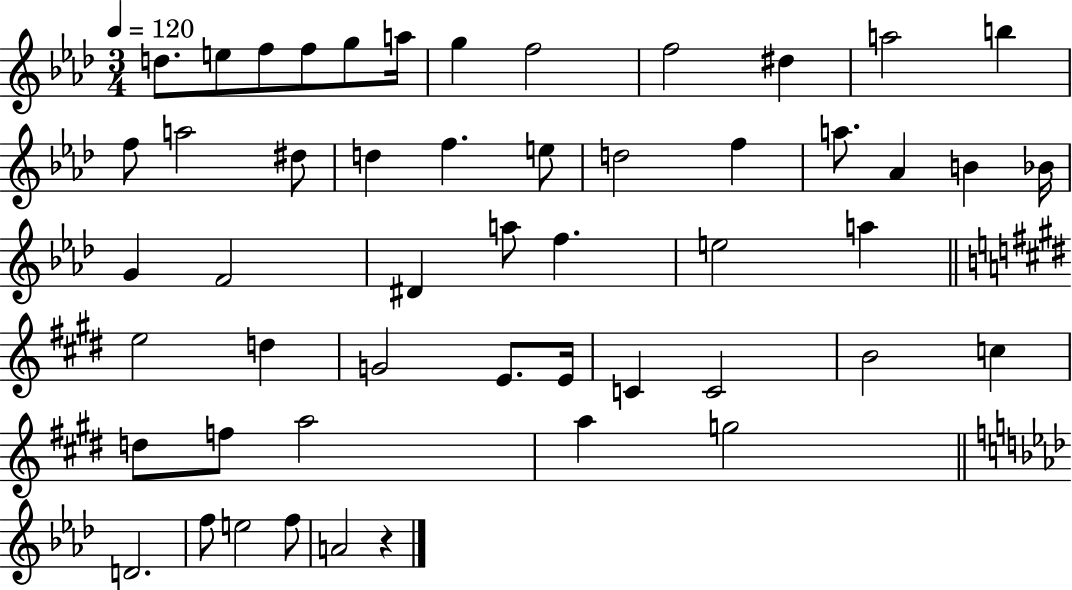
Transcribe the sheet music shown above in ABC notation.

X:1
T:
M:3/4
L:1/8
Q:1/4=120
K:Ab
=d3/2 =e f f g =a/2 | g2 f4 | f4 ^d2 | =a4 =b2 |
f =a4 ^d | =d2 f3 =e | =d4 f2 | =a3/2 _A2 =B2 _B/2 |
G2 F4 | ^D2 =a f3 | =e4 =a2 ||
K:E
e4 =d2 | =G4 E3/2 E/2 | =C2 =C4 | B4 =c2 |
=d =f a4 | a2 =g4 ||
K:Ab
=D6 | f =e4 f | =A4 z2 |]